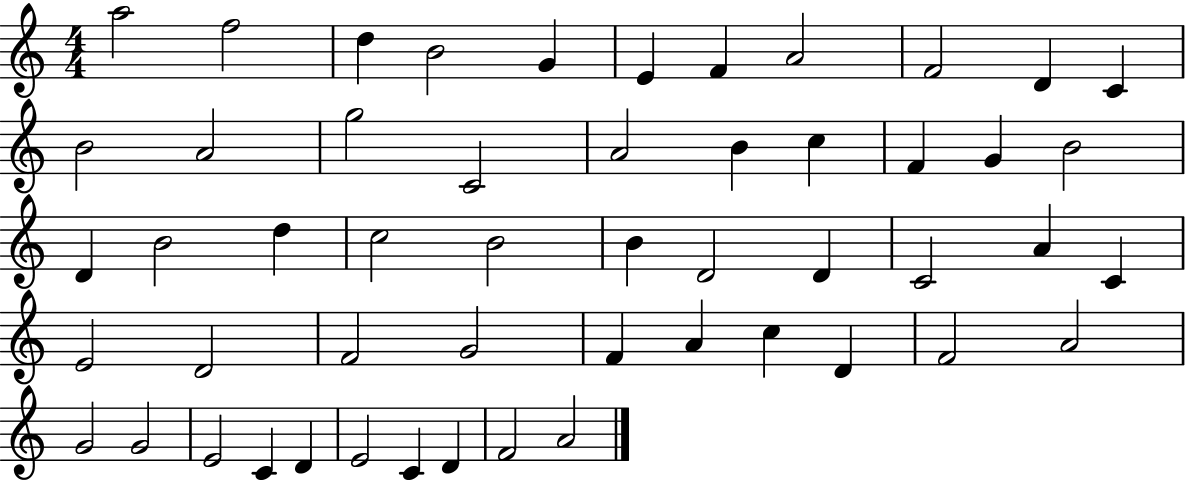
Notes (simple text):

A5/h F5/h D5/q B4/h G4/q E4/q F4/q A4/h F4/h D4/q C4/q B4/h A4/h G5/h C4/h A4/h B4/q C5/q F4/q G4/q B4/h D4/q B4/h D5/q C5/h B4/h B4/q D4/h D4/q C4/h A4/q C4/q E4/h D4/h F4/h G4/h F4/q A4/q C5/q D4/q F4/h A4/h G4/h G4/h E4/h C4/q D4/q E4/h C4/q D4/q F4/h A4/h